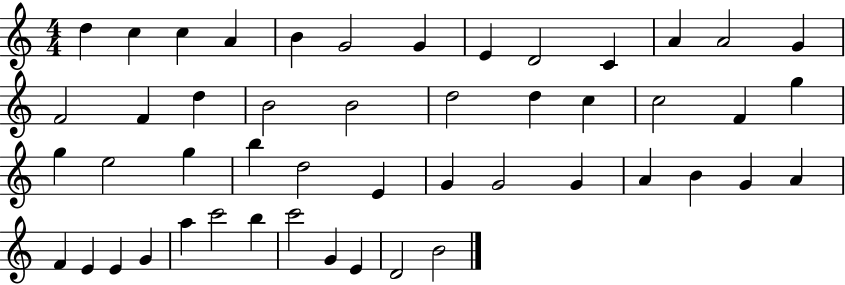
X:1
T:
M:4/4
L:1/8
K:C
d2 c2 c2 A2 | B2 G4 G2 | E2 D4 C2 | A2 A4 G2 |
F4 F2 d2 | B4 B4 | d4 d2 c2 | c4 F2 g2 |
g2 e4 g2 | b2 d4 E2 | G2 G4 G2 | A2 B2 G2 A2 |
F2 E2 E2 G2 | a2 c'4 b2 | c'4 G2 E2 | D4 B4 |]